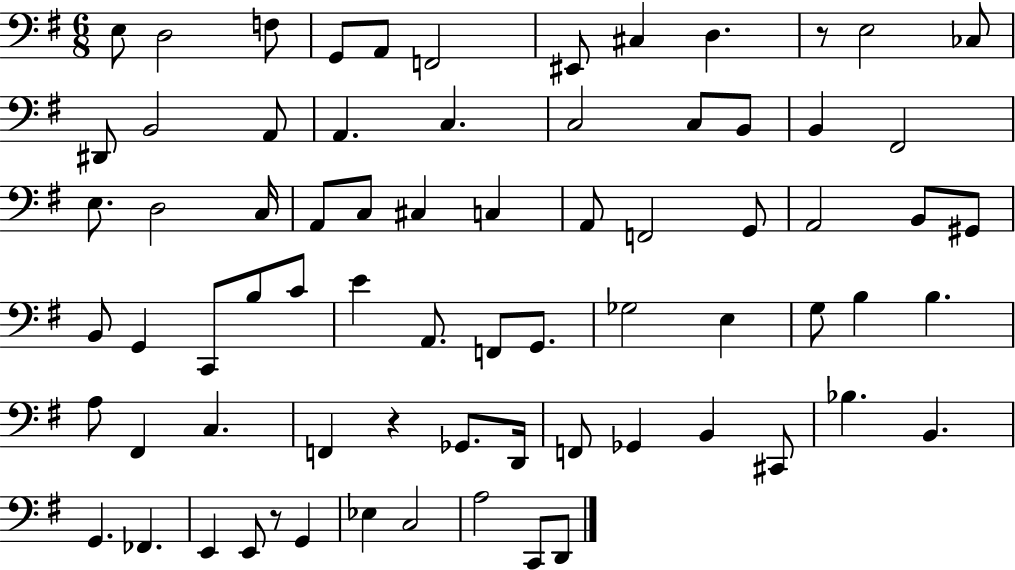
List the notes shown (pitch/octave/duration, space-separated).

E3/e D3/h F3/e G2/e A2/e F2/h E#2/e C#3/q D3/q. R/e E3/h Cb3/e D#2/e B2/h A2/e A2/q. C3/q. C3/h C3/e B2/e B2/q F#2/h E3/e. D3/h C3/s A2/e C3/e C#3/q C3/q A2/e F2/h G2/e A2/h B2/e G#2/e B2/e G2/q C2/e B3/e C4/e E4/q A2/e. F2/e G2/e. Gb3/h E3/q G3/e B3/q B3/q. A3/e F#2/q C3/q. F2/q R/q Gb2/e. D2/s F2/e Gb2/q B2/q C#2/e Bb3/q. B2/q. G2/q. Fb2/q. E2/q E2/e R/e G2/q Eb3/q C3/h A3/h C2/e D2/e